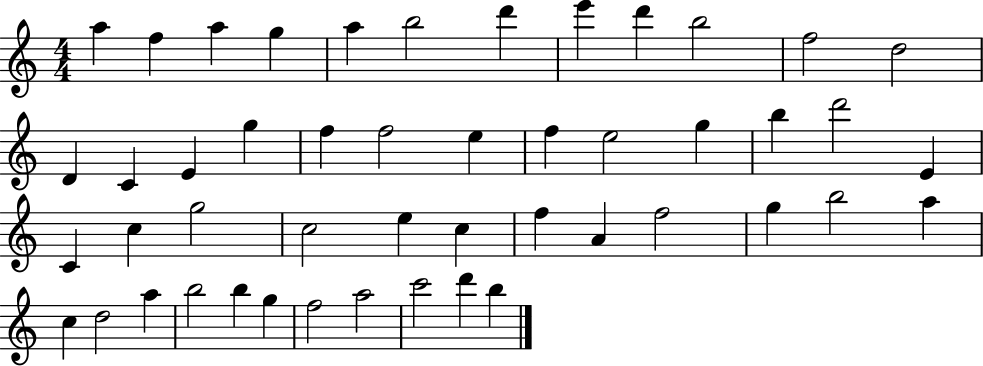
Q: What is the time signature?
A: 4/4